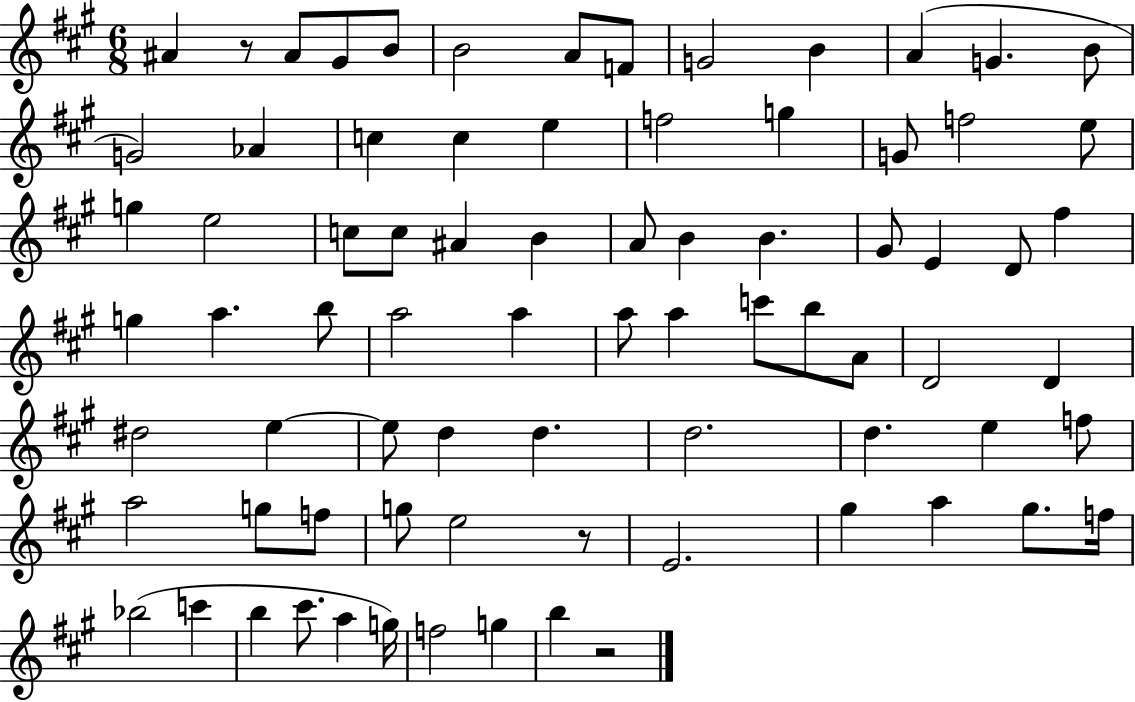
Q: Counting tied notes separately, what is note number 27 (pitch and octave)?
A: A#4